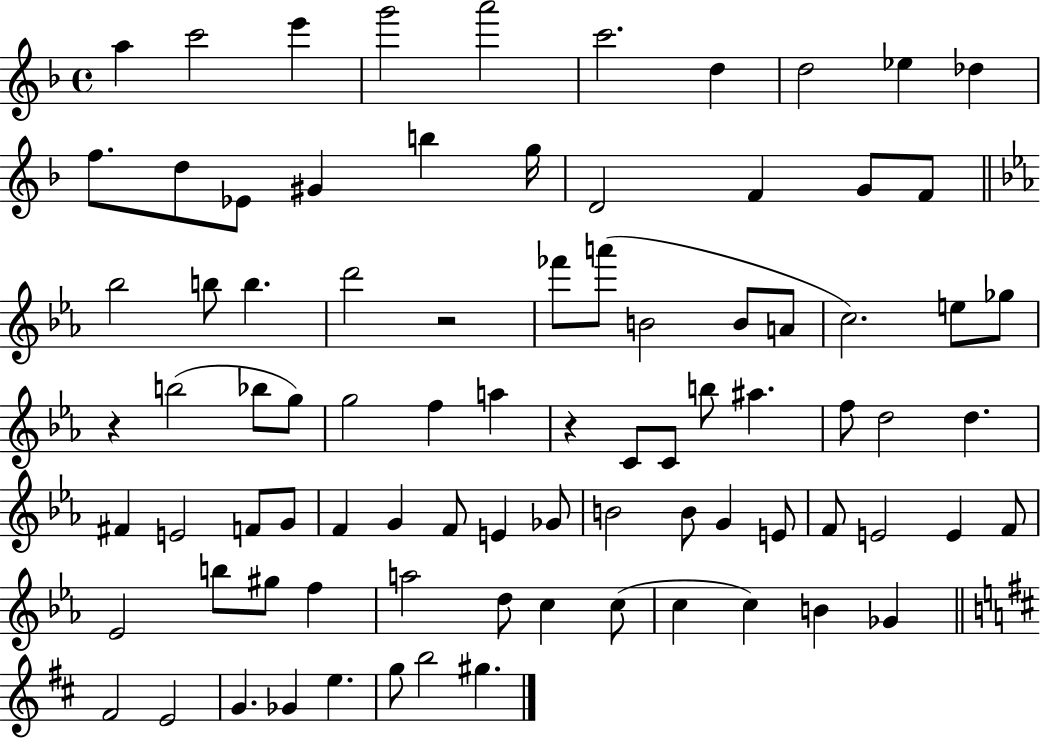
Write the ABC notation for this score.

X:1
T:
M:C
L:1/8
K:F
a2 c'4 e'2 | g'4 a'4 | c'6 d2 | d4 _e2 _d2 |
f3/2 d _E ^G2 =b2 =g/2 | D4 F2 G F ||
K:Eb
b4 =b =b3 | d'4 z4 | _f' (=a' =B4 =B =A | c6) =e _g |
z2 (=b4 _b g) | g4 f2 =a2 | z2 C C =b ^a3 | f d4 d3 |
^F2 =E4 =F G | F2 G2 F =E2 _G | =B4 =B G2 =E | F =E4 =E2 F |
E4 =b ^g f2 | =a4 d c2 (c | c2 c2) =B2 _G2 ||
K:D
F4 E4 | G3 _G2 e3 | g b4 ^g3 |]